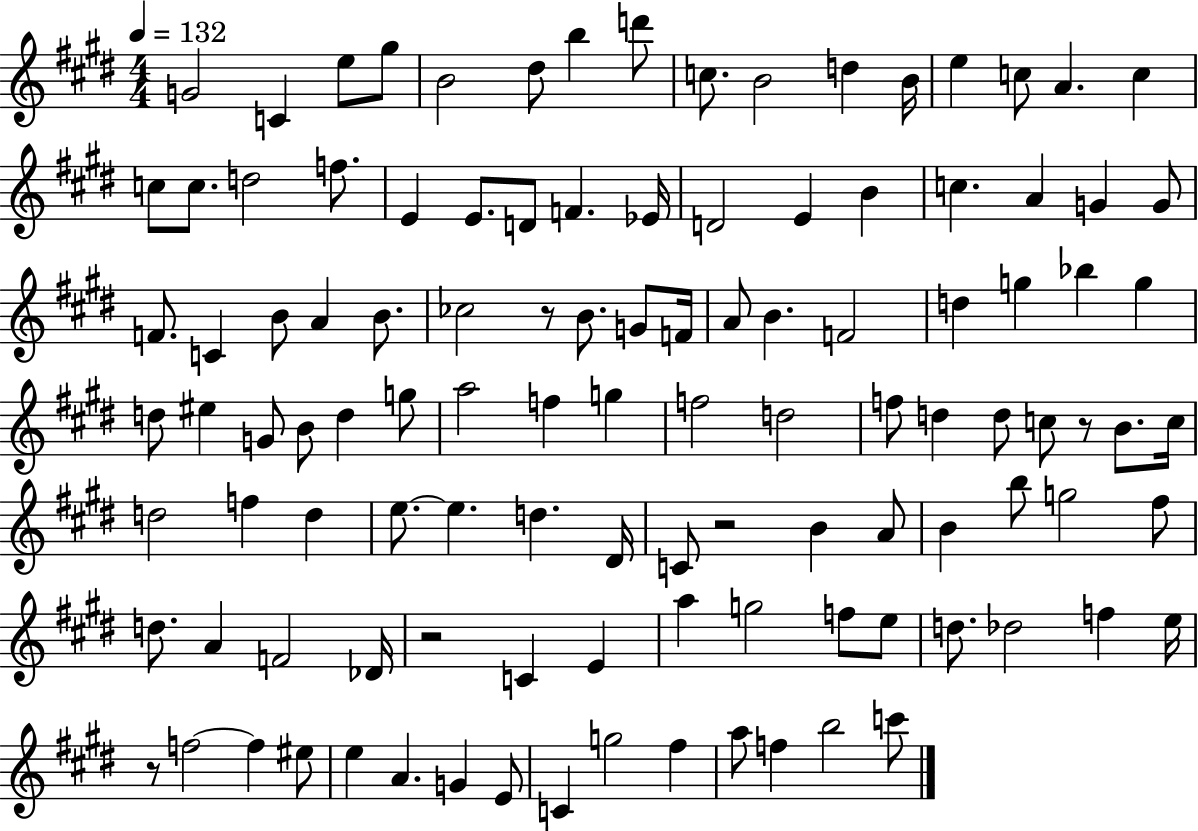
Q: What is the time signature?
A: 4/4